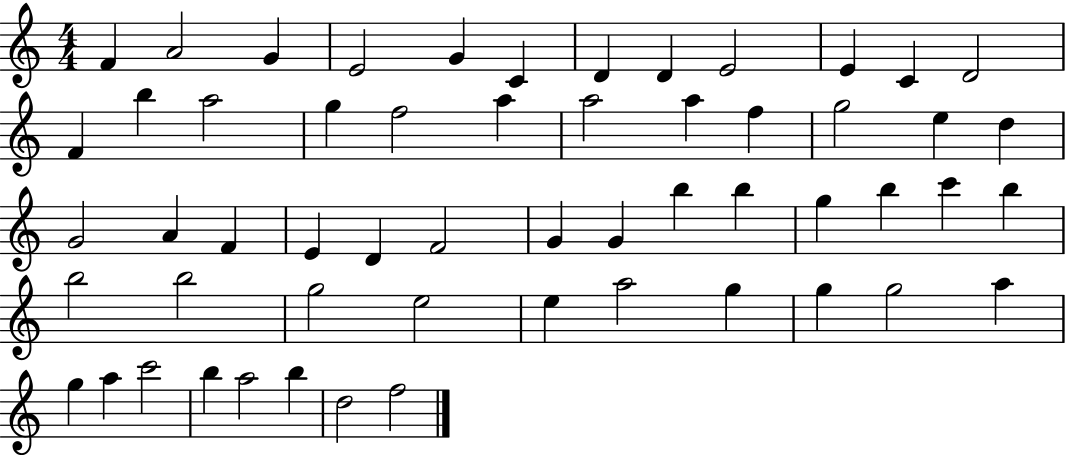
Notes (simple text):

F4/q A4/h G4/q E4/h G4/q C4/q D4/q D4/q E4/h E4/q C4/q D4/h F4/q B5/q A5/h G5/q F5/h A5/q A5/h A5/q F5/q G5/h E5/q D5/q G4/h A4/q F4/q E4/q D4/q F4/h G4/q G4/q B5/q B5/q G5/q B5/q C6/q B5/q B5/h B5/h G5/h E5/h E5/q A5/h G5/q G5/q G5/h A5/q G5/q A5/q C6/h B5/q A5/h B5/q D5/h F5/h